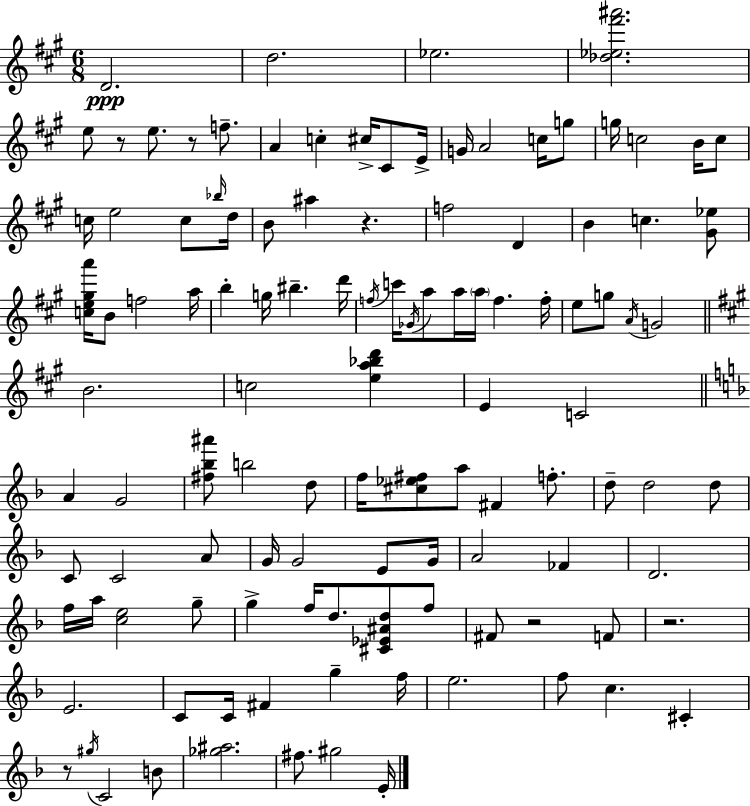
{
  \clef treble
  \numericTimeSignature
  \time 6/8
  \key a \major
  d'2.\ppp | d''2. | ees''2. | <des'' ees'' fis''' ais'''>2. | \break e''8 r8 e''8. r8 f''8.-- | a'4 c''4-. cis''16-> cis'8 e'16-> | g'16 a'2 c''16 g''8 | g''16 c''2 b'16 c''8 | \break c''16 e''2 c''8 \grace { bes''16 } d''16 | b'8 ais''4 r4. | f''2 d'4 | b'4 c''4. <gis' ees''>8 | \break <c'' e'' gis'' a'''>16 b'8 f''2 a''16 | b''4-. g''16 bis''4.-- d'''16 | \acciaccatura { f''16 } c'''16 \acciaccatura { ges'16 } a''8 a''16 \parenthesize a''16 f''4. f''16-. | e''8 g''8 \acciaccatura { a'16 } g'2 | \break \bar "||" \break \key a \major b'2. | c''2 <e'' a'' bes'' d'''>4 | e'4 c'2 | \bar "||" \break \key f \major a'4 g'2 | <fis'' bes'' ais'''>8 b''2 d''8 | f''16 <cis'' ees'' fis''>8 a''8 fis'4 f''8.-. | d''8-- d''2 d''8 | \break c'8 c'2 a'8 | g'16 g'2 e'8 g'16 | a'2 fes'4 | d'2. | \break f''16 a''16 <c'' e''>2 g''8-- | g''4-> f''16 d''8. <cis' ees' ais' d''>8 f''8 | fis'8 r2 f'8 | r2. | \break e'2. | c'8 c'16 fis'4 g''4-- f''16 | e''2. | f''8 c''4. cis'4-. | \break r8 \acciaccatura { gis''16 } c'2 b'8 | <ges'' ais''>2. | fis''8. gis''2 e'16-. | \bar "|."
}